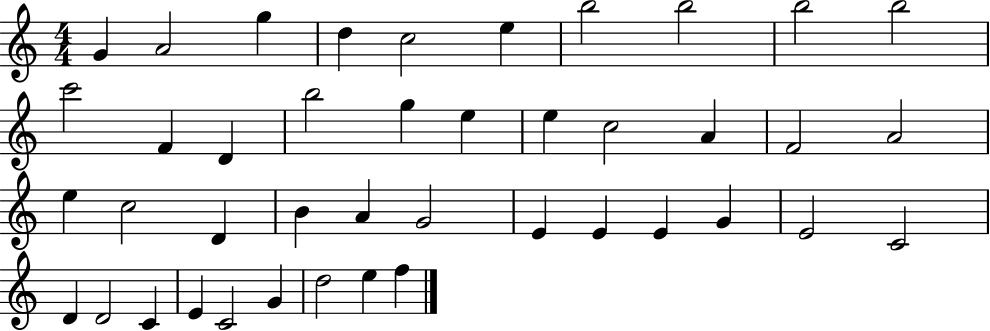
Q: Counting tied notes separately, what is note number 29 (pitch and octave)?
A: E4